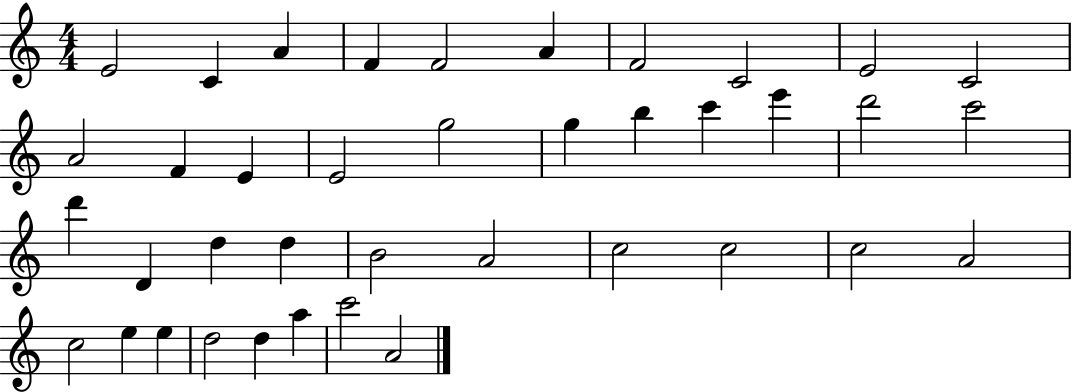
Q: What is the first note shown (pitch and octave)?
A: E4